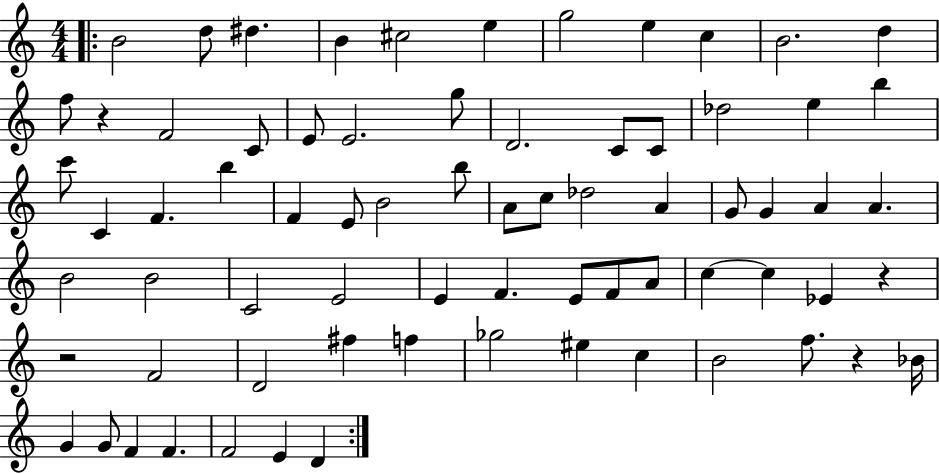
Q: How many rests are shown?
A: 4